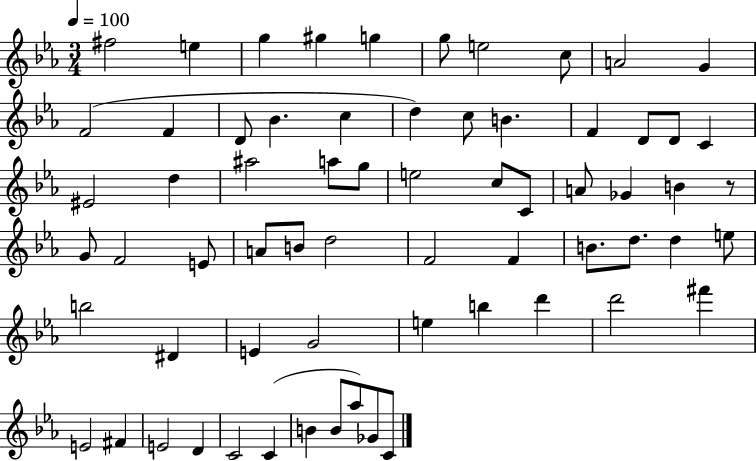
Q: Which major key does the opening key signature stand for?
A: Eb major